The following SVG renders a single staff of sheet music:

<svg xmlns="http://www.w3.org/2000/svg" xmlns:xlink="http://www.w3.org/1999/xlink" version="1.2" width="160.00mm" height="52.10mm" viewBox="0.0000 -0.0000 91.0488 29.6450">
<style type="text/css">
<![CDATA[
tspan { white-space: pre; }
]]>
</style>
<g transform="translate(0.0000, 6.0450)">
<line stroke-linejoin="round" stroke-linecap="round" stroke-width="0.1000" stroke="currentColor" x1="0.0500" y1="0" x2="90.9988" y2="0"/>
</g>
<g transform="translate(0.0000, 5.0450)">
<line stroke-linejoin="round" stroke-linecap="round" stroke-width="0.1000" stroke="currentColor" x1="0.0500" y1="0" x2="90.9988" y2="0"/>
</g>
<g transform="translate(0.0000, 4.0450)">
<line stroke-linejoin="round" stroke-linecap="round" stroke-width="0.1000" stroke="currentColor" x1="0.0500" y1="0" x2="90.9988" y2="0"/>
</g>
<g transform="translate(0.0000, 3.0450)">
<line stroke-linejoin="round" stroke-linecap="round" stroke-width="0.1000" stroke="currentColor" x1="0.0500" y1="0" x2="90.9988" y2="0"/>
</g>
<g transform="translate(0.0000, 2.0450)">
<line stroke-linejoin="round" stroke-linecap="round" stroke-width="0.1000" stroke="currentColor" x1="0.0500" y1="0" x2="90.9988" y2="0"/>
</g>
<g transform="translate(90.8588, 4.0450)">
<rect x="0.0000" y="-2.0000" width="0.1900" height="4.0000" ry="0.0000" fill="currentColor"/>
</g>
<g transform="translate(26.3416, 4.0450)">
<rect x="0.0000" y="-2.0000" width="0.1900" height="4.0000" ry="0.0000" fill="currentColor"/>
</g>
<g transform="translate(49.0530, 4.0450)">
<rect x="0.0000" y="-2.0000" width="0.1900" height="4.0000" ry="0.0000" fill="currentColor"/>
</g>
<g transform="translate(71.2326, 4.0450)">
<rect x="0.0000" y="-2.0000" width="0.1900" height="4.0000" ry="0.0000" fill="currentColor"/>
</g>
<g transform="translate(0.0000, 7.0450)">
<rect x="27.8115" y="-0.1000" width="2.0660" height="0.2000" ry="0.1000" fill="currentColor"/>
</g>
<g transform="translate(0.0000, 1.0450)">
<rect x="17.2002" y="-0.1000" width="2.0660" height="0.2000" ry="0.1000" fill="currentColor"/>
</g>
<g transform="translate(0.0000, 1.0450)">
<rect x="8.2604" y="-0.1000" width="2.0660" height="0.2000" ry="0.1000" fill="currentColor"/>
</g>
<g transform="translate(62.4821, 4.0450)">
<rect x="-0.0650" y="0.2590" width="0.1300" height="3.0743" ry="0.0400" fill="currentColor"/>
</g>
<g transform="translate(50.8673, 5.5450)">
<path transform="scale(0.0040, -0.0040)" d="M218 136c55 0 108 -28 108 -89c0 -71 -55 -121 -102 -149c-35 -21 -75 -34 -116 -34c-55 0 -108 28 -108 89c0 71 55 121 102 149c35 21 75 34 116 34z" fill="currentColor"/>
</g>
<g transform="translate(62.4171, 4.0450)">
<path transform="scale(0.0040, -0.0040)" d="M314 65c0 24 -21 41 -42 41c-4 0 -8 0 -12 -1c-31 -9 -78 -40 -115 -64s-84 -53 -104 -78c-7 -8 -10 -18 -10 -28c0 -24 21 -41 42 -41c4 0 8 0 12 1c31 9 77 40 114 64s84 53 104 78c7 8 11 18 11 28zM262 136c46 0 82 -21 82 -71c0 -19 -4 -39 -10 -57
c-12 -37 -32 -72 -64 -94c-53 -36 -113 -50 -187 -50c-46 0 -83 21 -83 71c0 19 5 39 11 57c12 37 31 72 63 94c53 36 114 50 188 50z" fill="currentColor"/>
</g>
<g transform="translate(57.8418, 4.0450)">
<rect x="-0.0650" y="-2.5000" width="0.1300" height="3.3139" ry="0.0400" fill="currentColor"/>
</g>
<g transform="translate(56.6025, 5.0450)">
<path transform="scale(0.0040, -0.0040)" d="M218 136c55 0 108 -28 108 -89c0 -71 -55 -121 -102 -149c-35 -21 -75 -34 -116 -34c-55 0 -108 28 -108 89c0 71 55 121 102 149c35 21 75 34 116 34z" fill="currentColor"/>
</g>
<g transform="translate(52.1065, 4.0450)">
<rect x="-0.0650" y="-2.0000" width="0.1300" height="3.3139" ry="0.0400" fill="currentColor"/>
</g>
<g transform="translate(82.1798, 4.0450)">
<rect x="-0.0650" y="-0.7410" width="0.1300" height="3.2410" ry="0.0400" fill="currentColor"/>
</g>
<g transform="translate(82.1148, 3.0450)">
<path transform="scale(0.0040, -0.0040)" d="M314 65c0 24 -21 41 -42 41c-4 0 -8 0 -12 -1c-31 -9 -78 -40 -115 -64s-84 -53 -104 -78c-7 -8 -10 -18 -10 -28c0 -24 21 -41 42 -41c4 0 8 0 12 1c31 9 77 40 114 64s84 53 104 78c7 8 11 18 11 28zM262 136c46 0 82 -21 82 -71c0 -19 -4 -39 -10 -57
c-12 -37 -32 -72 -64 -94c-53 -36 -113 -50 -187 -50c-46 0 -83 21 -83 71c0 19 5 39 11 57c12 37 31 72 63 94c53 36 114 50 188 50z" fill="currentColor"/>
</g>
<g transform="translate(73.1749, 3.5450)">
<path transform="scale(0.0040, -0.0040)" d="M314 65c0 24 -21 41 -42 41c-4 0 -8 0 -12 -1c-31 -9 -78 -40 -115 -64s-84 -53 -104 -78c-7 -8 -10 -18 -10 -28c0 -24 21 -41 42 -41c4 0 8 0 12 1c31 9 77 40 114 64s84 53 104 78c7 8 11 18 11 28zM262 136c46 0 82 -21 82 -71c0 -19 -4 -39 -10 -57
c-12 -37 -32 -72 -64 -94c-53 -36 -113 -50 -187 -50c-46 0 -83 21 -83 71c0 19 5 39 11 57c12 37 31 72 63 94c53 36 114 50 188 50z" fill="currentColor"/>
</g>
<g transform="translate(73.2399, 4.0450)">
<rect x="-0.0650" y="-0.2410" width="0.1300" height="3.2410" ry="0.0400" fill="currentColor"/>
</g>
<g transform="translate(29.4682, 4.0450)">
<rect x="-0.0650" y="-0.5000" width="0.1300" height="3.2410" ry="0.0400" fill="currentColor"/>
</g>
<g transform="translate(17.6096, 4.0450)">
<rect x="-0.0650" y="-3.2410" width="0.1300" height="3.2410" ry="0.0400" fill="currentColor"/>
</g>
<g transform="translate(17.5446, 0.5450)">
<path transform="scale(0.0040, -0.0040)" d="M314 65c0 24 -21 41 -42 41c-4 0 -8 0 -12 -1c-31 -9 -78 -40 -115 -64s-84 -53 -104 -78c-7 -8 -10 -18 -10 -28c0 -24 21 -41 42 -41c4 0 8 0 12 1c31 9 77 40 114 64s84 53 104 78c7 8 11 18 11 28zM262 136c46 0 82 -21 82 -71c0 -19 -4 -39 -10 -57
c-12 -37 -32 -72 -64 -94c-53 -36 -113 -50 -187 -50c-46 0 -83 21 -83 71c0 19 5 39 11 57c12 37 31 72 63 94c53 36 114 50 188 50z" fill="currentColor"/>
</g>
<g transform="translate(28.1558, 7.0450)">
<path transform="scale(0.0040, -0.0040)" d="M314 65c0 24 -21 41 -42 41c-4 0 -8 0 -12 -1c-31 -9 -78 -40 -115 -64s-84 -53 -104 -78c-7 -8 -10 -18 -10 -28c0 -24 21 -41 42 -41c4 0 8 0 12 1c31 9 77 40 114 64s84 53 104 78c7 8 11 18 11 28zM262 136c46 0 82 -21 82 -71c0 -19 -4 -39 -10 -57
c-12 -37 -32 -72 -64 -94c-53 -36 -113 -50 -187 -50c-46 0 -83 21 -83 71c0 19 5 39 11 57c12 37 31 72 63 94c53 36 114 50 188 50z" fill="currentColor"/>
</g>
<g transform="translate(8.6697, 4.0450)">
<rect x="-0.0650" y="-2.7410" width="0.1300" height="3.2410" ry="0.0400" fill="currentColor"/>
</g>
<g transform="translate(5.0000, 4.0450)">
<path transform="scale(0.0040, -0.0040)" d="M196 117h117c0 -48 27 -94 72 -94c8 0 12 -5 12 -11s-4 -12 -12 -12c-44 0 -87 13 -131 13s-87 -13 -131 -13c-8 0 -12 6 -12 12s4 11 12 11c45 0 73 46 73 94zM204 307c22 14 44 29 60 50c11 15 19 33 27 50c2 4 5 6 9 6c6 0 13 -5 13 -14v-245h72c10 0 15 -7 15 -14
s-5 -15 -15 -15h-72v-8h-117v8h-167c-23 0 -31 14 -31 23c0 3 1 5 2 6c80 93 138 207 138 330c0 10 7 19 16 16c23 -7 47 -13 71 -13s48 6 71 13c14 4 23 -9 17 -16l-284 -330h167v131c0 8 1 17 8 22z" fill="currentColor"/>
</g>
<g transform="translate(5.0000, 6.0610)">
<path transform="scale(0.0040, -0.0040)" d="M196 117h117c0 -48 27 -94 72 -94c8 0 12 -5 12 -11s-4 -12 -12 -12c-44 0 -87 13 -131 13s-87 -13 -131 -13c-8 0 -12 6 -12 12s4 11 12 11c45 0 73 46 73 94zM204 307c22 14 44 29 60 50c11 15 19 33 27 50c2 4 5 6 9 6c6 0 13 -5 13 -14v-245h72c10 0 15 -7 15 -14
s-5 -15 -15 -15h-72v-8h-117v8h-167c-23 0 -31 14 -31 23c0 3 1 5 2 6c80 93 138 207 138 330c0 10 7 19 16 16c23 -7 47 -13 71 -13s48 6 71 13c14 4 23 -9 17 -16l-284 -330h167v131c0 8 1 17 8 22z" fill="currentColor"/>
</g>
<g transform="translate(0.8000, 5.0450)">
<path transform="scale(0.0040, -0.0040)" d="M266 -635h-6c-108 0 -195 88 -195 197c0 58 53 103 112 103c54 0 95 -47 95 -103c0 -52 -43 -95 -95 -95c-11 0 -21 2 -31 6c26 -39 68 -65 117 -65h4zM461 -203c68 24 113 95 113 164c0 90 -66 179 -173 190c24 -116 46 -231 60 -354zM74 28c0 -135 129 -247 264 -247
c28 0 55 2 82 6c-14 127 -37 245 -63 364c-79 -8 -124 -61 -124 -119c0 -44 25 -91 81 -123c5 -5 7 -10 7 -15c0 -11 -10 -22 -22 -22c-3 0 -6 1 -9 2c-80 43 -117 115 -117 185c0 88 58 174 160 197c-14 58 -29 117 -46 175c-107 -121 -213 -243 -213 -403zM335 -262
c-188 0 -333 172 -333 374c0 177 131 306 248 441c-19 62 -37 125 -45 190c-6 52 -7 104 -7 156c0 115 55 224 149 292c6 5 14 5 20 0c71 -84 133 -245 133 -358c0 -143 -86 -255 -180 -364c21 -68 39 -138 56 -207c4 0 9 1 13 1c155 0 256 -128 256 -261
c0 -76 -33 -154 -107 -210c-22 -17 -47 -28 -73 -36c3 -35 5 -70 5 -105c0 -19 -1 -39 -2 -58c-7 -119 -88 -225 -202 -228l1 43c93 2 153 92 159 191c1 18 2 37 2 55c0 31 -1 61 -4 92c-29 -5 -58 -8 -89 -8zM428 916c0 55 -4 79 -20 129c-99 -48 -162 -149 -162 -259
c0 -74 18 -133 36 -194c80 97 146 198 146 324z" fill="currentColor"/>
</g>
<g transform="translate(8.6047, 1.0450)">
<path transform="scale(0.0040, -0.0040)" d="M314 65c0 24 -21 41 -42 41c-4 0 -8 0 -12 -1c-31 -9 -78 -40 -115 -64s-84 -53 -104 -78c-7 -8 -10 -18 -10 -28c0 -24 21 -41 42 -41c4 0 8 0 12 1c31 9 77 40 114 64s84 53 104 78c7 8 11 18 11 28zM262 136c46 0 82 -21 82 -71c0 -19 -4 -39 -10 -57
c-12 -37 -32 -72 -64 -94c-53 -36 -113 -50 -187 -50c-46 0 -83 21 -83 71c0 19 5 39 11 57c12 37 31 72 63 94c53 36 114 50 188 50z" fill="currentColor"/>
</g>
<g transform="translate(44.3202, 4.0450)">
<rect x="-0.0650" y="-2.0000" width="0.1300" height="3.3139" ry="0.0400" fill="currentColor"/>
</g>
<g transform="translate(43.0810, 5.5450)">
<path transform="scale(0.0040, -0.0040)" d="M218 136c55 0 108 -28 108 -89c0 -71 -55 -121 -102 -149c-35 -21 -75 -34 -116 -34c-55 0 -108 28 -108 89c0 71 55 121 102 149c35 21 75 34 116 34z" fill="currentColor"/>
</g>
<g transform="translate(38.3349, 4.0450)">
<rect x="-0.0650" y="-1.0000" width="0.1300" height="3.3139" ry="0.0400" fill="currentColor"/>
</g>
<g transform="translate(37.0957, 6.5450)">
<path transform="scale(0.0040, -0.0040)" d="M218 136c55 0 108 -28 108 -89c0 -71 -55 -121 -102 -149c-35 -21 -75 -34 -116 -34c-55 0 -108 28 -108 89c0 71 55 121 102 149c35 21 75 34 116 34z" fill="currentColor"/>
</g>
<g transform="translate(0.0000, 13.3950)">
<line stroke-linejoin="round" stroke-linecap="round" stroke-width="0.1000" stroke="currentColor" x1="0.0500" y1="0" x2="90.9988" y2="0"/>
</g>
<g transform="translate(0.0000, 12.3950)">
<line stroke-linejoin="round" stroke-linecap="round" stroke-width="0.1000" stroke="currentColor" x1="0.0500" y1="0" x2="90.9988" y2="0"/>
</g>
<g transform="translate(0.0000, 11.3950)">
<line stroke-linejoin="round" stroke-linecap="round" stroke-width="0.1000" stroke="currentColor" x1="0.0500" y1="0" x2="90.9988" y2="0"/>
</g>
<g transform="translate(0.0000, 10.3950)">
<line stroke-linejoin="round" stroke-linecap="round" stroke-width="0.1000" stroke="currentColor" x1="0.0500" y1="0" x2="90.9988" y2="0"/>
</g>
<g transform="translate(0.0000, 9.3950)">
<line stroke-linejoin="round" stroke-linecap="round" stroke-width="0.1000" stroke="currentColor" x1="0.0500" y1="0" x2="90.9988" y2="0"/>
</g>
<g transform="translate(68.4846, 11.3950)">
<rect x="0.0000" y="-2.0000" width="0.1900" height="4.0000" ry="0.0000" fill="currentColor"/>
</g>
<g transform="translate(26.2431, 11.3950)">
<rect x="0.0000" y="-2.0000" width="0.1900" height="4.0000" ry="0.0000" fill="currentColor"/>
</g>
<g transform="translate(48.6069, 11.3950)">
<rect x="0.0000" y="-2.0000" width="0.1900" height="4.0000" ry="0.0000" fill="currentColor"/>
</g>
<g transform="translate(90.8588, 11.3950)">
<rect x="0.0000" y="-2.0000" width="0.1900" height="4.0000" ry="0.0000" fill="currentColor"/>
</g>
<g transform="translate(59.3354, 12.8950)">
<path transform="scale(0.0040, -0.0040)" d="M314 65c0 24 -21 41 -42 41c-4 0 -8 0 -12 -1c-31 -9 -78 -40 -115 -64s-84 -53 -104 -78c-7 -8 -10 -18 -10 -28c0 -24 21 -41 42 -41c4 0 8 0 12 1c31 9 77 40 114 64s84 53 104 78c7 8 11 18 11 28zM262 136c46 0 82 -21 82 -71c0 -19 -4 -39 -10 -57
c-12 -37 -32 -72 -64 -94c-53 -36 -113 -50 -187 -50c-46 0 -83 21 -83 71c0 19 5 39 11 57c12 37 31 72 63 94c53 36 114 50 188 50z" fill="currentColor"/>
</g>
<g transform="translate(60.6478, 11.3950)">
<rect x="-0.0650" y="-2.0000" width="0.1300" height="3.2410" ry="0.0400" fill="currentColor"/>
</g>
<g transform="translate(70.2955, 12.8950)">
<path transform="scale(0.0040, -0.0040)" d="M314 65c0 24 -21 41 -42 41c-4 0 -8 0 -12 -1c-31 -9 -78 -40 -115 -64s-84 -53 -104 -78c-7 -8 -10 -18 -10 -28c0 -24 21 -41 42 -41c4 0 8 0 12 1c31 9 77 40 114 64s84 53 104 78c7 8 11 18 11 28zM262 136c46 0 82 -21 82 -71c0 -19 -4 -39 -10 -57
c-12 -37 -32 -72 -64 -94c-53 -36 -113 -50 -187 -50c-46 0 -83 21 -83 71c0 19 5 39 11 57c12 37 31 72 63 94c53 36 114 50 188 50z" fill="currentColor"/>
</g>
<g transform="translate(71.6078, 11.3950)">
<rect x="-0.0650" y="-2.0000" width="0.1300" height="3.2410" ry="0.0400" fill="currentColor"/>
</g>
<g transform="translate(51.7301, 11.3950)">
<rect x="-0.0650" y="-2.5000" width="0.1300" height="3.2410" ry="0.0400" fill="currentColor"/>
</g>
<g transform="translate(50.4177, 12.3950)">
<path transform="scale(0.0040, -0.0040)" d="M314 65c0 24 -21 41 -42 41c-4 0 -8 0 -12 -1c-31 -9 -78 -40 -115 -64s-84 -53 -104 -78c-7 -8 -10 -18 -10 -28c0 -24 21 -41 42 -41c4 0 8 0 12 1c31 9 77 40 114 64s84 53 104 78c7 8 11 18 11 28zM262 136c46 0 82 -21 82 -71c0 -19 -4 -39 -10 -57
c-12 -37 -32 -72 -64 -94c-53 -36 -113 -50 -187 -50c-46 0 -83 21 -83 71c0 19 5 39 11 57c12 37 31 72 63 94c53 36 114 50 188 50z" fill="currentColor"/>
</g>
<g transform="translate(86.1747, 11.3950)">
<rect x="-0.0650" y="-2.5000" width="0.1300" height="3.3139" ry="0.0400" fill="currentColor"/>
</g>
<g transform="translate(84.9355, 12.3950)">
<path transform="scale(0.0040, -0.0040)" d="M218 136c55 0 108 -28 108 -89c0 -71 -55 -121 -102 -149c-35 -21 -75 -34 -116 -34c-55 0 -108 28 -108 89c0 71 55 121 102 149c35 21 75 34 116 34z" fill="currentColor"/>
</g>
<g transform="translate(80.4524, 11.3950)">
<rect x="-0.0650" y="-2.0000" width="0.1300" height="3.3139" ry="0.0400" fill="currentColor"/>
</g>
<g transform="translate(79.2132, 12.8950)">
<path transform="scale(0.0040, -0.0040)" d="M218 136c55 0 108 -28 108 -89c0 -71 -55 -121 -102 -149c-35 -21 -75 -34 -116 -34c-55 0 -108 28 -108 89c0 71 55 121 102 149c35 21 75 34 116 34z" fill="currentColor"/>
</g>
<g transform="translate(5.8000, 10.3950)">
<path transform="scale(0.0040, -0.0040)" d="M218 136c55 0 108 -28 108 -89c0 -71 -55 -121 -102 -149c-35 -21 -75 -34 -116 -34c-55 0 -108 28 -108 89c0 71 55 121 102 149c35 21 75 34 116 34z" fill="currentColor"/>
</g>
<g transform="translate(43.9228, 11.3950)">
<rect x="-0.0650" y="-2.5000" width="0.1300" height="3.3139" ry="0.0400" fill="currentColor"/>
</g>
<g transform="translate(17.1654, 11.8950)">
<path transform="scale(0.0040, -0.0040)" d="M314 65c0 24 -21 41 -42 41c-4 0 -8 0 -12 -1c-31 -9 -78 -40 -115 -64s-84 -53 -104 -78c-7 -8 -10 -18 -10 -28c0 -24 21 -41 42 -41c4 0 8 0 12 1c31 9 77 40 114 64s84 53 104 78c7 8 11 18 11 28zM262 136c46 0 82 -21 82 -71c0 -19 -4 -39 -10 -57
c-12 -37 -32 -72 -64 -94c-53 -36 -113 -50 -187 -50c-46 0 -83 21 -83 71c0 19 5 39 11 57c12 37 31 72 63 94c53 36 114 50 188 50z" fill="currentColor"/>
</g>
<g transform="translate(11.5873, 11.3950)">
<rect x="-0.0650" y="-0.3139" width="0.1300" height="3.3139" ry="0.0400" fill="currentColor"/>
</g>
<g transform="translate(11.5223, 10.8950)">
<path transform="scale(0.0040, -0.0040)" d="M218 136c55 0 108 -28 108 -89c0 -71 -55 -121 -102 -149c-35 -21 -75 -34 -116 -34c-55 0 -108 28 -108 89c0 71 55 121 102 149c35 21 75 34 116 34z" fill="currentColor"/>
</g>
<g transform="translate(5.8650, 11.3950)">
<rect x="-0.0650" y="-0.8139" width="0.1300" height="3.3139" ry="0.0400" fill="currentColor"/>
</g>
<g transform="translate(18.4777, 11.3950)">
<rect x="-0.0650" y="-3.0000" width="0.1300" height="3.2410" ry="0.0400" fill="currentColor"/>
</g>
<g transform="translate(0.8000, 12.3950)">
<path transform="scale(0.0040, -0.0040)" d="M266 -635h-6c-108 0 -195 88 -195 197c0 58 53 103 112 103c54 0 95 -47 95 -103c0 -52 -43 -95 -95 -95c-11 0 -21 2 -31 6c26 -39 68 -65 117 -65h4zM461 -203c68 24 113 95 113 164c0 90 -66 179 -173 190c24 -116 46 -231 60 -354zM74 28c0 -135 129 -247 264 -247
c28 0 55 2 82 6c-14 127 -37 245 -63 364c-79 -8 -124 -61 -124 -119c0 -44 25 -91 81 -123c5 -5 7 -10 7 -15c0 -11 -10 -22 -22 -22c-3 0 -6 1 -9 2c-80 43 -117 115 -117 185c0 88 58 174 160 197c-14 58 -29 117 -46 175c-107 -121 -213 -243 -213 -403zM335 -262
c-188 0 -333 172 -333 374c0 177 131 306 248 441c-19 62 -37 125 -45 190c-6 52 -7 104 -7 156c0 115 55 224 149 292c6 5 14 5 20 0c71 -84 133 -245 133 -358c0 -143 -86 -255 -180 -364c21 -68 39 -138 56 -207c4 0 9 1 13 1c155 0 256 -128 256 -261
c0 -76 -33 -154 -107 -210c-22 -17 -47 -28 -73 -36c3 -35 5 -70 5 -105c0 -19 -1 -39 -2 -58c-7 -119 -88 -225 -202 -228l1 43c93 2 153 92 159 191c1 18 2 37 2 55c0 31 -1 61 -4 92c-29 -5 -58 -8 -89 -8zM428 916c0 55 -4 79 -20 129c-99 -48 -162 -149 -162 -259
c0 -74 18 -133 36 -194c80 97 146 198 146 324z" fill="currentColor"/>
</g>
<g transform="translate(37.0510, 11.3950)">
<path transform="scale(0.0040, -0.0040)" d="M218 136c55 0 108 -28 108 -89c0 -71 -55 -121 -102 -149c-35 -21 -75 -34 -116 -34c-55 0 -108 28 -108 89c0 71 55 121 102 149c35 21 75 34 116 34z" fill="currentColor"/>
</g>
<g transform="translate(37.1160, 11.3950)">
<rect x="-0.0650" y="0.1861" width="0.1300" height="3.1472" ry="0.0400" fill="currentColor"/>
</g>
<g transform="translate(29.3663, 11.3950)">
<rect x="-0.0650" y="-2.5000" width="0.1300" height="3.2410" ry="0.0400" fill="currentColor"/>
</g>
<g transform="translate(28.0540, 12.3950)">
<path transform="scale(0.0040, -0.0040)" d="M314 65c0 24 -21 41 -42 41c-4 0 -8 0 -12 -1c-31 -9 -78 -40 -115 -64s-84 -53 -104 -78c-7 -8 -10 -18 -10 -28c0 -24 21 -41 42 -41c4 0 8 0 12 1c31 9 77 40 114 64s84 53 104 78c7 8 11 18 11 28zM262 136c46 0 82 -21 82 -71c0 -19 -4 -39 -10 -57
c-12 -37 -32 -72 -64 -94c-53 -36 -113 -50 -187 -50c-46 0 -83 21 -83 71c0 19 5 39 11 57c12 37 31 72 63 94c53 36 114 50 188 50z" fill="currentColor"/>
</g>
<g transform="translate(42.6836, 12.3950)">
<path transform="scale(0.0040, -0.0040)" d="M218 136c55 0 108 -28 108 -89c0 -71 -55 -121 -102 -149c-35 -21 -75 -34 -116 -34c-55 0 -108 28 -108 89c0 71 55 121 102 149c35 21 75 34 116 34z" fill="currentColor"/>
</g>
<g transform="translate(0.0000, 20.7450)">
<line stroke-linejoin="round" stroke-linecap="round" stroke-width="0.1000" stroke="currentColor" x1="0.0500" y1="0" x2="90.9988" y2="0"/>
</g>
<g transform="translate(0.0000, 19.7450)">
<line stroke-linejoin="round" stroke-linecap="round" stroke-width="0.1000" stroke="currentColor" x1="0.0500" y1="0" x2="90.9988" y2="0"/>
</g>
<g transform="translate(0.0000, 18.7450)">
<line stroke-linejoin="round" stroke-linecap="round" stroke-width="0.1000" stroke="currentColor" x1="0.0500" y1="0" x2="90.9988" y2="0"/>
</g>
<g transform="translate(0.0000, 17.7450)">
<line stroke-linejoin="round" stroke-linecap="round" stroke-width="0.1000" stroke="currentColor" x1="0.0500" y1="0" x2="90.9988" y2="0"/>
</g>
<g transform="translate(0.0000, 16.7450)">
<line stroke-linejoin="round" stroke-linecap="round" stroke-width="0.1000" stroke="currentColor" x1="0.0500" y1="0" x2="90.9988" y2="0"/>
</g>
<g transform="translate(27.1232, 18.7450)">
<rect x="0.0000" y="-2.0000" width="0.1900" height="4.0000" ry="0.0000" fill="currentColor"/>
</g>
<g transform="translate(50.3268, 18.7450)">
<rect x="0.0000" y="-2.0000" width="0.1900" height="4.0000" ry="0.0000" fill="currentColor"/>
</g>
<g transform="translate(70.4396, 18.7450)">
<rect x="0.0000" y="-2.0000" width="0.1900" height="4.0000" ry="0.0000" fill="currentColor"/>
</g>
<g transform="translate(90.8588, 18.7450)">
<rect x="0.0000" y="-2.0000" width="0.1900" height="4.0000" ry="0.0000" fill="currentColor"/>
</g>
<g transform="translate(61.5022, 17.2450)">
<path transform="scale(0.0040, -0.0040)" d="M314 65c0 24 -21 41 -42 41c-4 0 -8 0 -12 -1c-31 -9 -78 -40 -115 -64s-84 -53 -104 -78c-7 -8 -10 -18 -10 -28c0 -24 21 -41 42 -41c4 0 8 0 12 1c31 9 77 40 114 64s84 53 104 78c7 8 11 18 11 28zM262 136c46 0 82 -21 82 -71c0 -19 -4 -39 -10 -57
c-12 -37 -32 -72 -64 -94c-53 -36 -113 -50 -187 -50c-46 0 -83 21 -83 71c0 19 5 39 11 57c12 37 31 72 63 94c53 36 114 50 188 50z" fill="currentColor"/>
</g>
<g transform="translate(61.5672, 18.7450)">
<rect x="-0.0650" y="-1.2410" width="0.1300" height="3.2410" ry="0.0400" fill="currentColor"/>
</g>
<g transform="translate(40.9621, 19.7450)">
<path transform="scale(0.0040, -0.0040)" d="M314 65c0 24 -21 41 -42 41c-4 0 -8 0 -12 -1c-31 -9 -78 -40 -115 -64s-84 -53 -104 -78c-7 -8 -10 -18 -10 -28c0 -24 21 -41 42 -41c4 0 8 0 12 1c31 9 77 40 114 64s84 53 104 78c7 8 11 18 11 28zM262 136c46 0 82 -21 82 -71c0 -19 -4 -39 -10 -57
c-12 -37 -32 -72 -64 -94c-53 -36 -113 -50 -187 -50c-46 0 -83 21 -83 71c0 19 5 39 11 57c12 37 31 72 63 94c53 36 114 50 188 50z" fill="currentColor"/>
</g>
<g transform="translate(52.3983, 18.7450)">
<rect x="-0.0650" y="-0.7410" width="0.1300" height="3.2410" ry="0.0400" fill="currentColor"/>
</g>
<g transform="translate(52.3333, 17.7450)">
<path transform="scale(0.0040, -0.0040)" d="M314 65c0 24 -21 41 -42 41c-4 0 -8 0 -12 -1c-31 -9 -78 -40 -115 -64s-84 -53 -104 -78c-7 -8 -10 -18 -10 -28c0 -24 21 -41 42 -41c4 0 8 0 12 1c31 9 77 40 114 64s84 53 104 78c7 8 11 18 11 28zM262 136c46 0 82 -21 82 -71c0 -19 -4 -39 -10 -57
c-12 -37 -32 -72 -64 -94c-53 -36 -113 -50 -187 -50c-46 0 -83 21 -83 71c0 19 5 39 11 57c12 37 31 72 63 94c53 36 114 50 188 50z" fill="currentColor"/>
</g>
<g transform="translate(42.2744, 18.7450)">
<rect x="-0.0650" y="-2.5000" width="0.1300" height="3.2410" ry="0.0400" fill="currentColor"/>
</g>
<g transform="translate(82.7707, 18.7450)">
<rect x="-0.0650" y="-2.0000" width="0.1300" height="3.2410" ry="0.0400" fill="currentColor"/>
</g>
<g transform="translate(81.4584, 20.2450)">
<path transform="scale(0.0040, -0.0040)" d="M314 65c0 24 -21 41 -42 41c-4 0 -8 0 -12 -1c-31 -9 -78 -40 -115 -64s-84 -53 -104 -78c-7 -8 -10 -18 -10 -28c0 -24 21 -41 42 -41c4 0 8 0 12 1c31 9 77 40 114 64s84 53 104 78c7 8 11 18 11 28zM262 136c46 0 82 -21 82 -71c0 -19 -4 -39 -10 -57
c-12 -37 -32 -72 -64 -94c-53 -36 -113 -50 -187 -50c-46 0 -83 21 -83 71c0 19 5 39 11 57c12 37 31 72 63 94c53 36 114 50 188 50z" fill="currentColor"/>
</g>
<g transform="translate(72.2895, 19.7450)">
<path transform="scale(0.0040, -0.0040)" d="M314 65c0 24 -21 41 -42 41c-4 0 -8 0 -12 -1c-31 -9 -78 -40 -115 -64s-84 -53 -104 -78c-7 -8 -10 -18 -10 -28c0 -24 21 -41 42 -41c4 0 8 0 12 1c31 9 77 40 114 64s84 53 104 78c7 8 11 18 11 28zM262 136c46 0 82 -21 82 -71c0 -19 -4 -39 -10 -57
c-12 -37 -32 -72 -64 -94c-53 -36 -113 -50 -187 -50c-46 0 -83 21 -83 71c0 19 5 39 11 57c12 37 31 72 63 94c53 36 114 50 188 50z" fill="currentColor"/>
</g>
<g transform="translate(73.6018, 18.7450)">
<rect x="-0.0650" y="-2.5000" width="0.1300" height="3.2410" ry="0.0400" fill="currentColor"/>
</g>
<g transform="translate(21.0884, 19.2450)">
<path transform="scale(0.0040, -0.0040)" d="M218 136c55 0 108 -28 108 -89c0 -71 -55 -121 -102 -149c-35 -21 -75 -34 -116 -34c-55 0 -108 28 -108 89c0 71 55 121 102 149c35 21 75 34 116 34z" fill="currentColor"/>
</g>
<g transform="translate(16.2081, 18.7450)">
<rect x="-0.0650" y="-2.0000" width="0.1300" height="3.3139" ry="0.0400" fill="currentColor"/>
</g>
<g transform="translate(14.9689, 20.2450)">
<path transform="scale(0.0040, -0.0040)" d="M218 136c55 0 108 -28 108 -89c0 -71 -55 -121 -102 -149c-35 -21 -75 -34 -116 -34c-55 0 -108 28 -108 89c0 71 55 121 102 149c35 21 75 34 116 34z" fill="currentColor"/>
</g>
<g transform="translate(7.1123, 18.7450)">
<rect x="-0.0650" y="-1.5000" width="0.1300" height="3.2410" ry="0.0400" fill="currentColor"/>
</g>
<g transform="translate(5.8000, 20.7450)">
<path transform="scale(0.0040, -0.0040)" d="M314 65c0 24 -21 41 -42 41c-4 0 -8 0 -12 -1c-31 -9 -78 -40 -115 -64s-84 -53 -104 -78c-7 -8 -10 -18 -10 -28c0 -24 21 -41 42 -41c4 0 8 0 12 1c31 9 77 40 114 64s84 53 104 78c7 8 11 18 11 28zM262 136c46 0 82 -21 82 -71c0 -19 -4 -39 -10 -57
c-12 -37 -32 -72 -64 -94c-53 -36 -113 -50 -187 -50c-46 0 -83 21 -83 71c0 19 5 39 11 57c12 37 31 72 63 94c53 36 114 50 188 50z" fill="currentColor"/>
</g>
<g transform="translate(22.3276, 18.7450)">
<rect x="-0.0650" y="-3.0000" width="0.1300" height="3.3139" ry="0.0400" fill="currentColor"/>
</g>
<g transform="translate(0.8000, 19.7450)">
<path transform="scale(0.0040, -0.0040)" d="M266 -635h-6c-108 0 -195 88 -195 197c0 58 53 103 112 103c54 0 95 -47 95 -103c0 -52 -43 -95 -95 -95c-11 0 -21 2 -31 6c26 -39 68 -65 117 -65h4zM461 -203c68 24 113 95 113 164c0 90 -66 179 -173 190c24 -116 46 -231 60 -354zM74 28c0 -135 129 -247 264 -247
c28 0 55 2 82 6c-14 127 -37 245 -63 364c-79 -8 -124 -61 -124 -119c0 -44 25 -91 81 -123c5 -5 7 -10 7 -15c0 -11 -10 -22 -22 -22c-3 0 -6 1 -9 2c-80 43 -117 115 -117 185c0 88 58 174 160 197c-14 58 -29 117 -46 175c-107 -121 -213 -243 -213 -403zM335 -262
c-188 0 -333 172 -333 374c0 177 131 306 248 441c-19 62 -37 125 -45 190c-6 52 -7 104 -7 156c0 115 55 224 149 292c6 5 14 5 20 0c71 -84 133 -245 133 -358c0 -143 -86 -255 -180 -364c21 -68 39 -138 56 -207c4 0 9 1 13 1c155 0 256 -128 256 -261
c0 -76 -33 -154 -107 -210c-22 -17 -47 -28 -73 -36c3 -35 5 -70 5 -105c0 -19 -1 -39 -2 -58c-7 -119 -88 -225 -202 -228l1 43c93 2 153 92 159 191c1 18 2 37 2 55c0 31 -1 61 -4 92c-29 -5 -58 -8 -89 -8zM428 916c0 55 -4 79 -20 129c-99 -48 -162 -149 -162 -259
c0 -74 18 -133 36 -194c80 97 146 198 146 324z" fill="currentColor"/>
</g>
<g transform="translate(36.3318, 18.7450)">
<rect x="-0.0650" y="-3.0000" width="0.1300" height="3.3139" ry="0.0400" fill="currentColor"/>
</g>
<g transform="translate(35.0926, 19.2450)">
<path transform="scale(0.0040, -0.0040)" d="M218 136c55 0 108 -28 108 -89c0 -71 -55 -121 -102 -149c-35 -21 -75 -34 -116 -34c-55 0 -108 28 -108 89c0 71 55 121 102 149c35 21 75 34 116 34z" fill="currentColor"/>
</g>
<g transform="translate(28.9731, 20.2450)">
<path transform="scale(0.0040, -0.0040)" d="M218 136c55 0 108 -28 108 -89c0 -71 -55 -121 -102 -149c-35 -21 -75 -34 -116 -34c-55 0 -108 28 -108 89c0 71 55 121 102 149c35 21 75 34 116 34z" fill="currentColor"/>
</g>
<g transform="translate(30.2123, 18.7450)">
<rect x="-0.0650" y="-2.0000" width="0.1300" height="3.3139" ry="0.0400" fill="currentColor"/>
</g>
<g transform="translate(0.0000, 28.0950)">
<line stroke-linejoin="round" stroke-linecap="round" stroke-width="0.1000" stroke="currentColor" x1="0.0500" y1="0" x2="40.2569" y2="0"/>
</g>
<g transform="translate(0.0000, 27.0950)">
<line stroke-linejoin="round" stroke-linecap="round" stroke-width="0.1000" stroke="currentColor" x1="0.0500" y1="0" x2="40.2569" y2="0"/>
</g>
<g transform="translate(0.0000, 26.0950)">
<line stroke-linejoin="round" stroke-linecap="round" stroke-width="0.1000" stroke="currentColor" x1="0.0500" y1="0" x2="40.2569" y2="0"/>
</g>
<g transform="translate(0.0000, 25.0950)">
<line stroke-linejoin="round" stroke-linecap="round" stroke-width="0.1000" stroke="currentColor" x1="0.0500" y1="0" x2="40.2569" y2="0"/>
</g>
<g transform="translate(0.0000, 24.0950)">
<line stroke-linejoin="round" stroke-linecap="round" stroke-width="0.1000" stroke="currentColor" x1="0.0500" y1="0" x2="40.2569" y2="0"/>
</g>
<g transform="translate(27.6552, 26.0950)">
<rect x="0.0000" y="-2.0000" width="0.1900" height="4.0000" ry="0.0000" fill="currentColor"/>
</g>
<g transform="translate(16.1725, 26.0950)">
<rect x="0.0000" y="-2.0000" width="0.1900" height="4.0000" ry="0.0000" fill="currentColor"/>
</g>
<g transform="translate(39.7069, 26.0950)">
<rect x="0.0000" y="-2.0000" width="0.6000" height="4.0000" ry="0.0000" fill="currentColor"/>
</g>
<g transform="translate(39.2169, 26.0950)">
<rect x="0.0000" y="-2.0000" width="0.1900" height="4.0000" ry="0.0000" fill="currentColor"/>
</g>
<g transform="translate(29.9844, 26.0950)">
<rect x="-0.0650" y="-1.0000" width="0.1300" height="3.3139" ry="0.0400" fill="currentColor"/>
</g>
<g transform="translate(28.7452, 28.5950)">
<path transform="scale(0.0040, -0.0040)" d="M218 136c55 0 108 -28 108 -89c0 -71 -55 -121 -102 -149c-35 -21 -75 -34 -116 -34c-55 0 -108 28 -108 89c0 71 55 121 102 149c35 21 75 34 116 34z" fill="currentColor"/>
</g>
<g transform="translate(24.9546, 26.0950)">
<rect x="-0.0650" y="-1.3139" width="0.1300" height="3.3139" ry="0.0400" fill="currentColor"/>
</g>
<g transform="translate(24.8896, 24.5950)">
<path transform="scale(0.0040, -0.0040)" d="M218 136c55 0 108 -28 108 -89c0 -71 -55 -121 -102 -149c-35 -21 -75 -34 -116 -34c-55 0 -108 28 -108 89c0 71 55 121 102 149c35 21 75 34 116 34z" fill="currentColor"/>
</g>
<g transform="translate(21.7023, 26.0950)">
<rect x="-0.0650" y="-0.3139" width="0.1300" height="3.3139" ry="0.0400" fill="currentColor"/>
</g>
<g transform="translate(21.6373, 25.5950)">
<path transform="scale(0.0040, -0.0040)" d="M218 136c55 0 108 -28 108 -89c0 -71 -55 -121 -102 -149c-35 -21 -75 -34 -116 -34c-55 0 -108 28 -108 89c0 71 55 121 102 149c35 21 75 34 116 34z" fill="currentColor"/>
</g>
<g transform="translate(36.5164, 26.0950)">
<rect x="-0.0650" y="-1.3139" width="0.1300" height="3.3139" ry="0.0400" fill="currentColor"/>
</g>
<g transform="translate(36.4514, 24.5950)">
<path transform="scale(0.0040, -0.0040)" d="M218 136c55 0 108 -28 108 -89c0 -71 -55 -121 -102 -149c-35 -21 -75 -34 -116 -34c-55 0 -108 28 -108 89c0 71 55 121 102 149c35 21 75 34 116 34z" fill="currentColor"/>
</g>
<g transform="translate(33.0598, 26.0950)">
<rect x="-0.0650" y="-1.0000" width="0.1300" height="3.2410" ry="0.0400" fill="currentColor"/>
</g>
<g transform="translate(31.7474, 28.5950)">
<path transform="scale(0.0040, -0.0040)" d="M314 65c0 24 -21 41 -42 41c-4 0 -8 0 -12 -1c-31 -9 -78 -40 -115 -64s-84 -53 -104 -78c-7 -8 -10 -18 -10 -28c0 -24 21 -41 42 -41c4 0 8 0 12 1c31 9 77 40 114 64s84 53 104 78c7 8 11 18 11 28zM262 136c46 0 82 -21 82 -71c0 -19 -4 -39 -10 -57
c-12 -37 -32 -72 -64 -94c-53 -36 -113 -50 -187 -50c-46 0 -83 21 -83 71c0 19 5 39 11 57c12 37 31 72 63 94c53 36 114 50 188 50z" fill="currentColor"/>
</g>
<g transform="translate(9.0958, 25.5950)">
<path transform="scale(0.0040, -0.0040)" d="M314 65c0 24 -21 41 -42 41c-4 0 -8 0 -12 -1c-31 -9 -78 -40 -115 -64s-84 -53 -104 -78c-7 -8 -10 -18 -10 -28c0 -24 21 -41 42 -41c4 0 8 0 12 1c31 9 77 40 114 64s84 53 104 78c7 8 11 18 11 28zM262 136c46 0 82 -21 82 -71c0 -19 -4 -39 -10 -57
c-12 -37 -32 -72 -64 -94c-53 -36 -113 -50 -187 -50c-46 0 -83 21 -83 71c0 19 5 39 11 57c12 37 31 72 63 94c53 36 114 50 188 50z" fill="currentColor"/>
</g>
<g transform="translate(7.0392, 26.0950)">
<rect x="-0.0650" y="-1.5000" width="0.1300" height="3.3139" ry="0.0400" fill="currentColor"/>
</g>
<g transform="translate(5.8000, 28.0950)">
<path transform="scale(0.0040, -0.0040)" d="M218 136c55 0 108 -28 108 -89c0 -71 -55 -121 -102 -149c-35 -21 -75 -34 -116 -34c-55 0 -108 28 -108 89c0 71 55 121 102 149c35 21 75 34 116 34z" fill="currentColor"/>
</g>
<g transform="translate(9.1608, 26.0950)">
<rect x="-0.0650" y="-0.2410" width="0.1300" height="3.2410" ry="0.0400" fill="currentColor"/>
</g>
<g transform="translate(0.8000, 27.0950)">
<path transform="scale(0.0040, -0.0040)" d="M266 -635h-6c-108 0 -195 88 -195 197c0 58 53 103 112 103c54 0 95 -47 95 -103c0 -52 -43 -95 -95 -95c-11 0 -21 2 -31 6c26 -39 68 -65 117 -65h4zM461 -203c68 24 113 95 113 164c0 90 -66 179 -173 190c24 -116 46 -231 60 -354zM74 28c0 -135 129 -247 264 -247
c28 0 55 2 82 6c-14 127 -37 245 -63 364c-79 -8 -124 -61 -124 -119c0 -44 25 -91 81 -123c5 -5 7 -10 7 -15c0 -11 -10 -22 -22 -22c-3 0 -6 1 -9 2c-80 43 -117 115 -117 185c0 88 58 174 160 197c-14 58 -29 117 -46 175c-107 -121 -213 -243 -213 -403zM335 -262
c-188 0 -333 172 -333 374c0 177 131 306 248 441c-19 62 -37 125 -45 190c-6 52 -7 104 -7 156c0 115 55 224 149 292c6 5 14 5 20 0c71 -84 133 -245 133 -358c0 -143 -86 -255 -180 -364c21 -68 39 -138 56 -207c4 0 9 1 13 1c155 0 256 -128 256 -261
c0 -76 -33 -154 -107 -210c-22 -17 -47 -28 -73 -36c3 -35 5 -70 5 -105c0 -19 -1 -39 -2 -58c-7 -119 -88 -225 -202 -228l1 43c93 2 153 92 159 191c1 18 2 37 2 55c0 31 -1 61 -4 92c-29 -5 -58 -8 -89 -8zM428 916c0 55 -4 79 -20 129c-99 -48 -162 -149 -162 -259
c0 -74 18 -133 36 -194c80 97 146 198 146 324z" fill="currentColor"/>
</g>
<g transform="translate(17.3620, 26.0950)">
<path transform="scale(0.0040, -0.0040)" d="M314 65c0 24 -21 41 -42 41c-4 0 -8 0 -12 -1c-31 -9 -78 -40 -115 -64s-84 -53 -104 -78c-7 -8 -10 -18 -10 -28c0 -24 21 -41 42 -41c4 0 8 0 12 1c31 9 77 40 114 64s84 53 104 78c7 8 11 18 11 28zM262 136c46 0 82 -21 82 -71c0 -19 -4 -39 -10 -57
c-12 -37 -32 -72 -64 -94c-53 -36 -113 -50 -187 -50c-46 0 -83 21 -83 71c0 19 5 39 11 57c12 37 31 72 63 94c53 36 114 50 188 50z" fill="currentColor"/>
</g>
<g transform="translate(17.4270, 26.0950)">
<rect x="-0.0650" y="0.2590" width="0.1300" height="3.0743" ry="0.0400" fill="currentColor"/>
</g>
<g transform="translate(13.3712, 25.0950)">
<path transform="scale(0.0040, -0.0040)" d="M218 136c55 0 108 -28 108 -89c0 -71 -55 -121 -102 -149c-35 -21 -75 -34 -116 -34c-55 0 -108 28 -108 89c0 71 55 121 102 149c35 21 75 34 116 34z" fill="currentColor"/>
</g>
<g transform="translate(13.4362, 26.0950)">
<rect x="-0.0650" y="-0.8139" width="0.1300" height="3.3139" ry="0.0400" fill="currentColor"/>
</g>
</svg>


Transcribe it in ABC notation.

X:1
T:
M:4/4
L:1/8
K:C
a4 b4 | C4 D2 F2 | F2 G2 B4 | c4 d4 |
d2 c2 A4 | G4 B2 G2 | G4 F4 | F4 F2 G2 |
E4 F2 A2 | F2 A2 G4 | d4 e4 | G4 F4 |
E2 c4 d2 | B4 c2 e2 | D2 D4 e2 |]